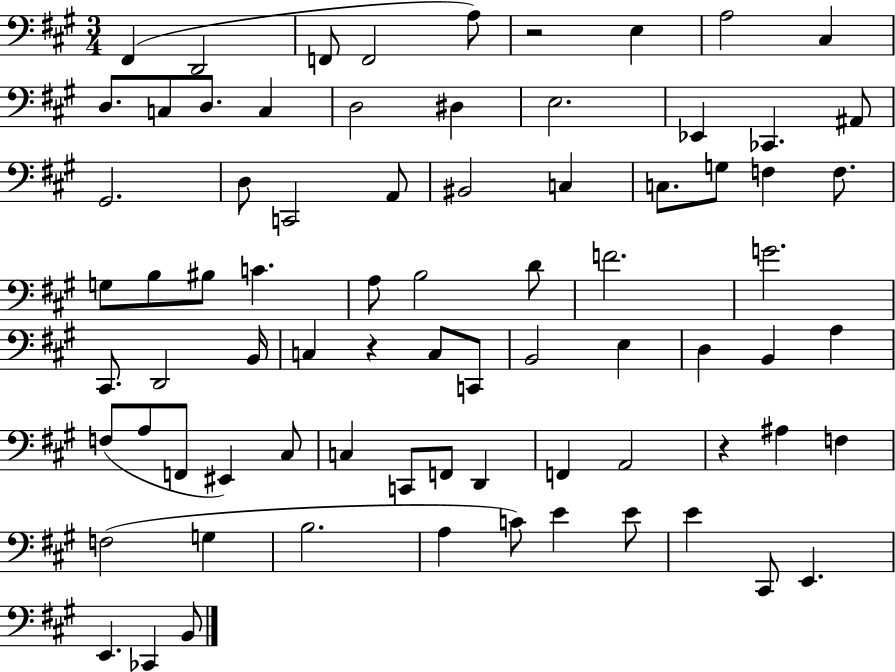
F#2/q D2/h F2/e F2/h A3/e R/h E3/q A3/h C#3/q D3/e. C3/e D3/e. C3/q D3/h D#3/q E3/h. Eb2/q Cb2/q. A#2/e G#2/h. D3/e C2/h A2/e B#2/h C3/q C3/e. G3/e F3/q F3/e. G3/e B3/e B#3/e C4/q. A3/e B3/h D4/e F4/h. G4/h. C#2/e. D2/h B2/s C3/q R/q C3/e C2/e B2/h E3/q D3/q B2/q A3/q F3/e A3/e F2/e E#2/q C#3/e C3/q C2/e F2/e D2/q F2/q A2/h R/q A#3/q F3/q F3/h G3/q B3/h. A3/q C4/e E4/q E4/e E4/q C#2/e E2/q. E2/q. Cb2/q B2/e